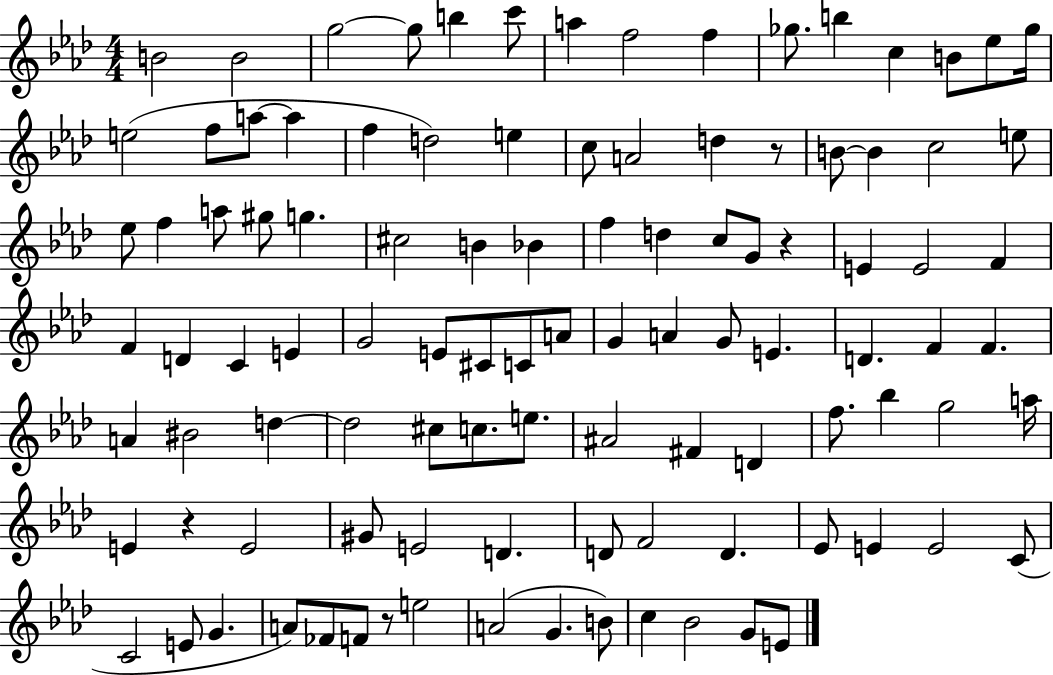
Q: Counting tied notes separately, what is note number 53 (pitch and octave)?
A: A4